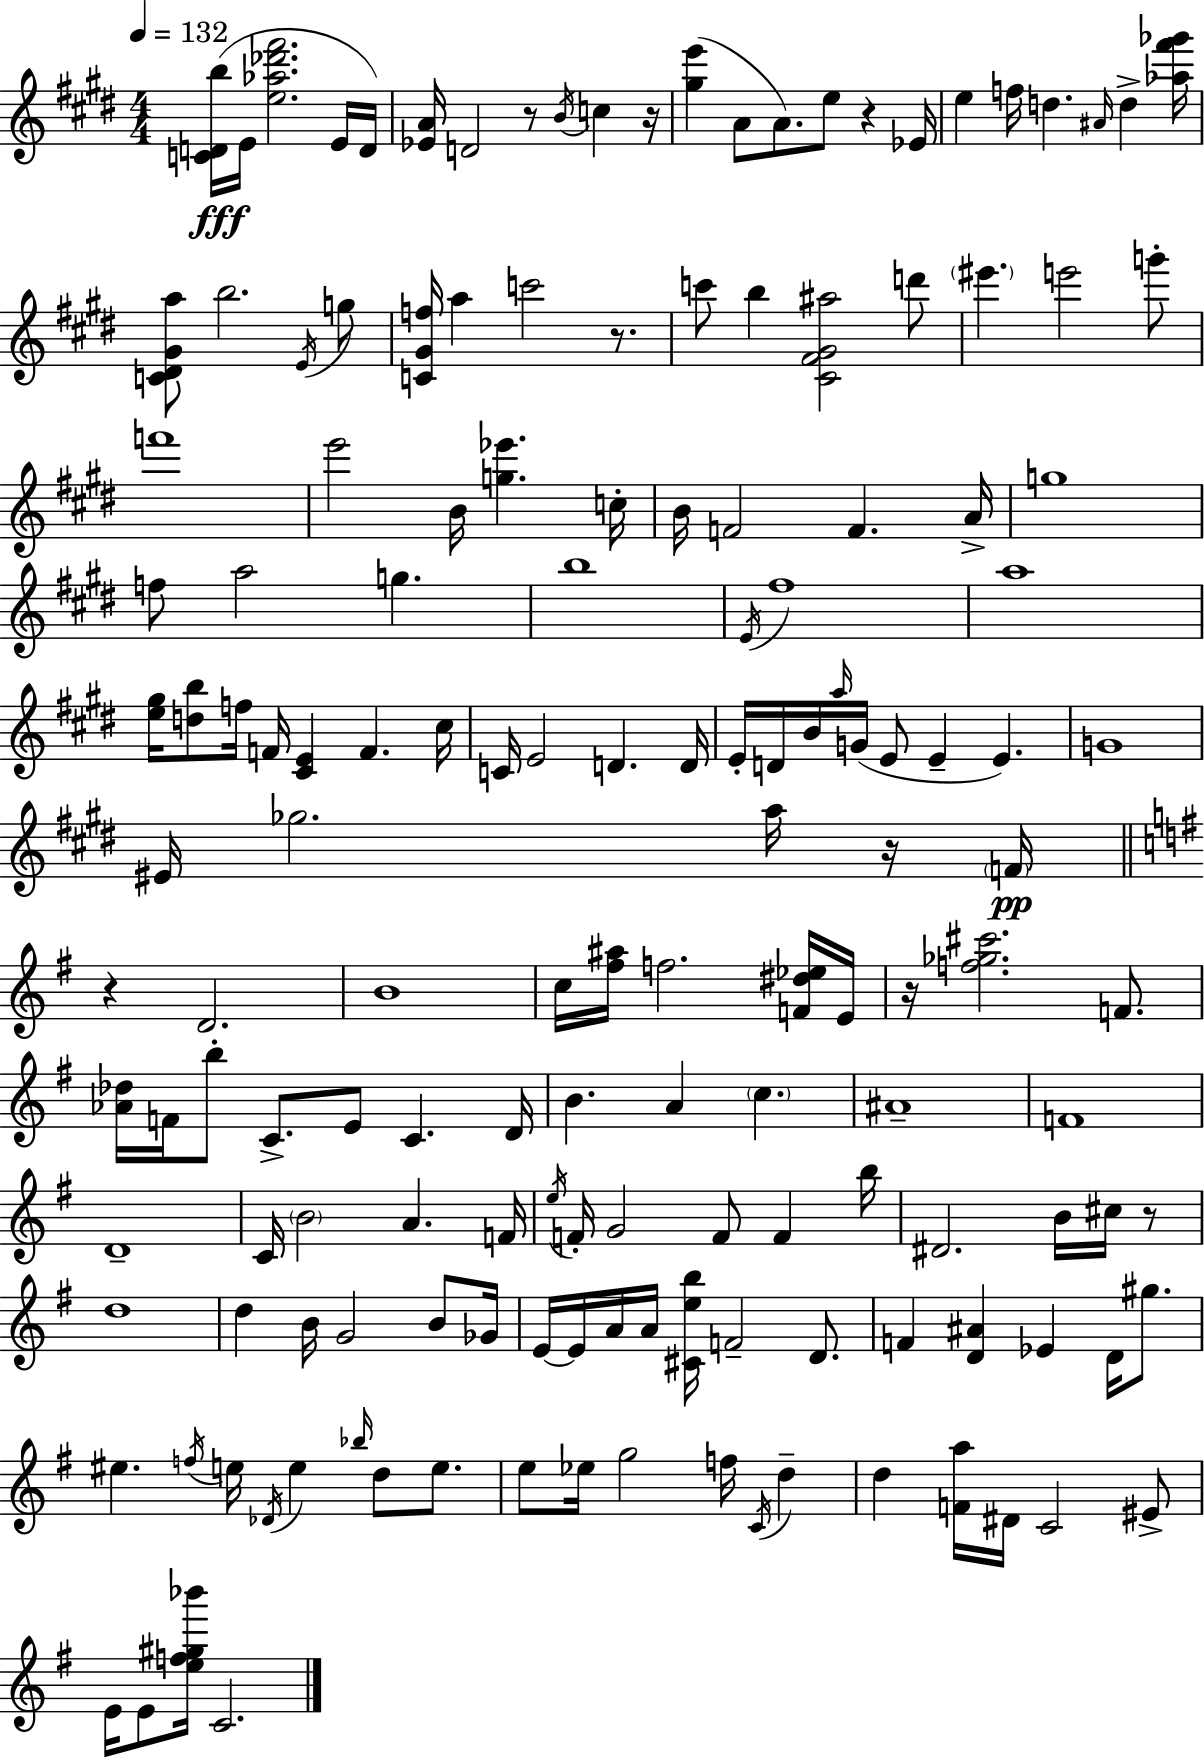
[C4,D4,B5]/s E4/s [E5,Ab5,Db6,F#6]/h. E4/s D4/s [Eb4,A4]/s D4/h R/e {B4/s} C5/q R/s [G#5,E6]/q A4/e A4/e. E5/e R/q Eb4/s E5/q F5/s D5/q. {A#4/s} D5/q [Ab5,F#6,Gb6]/s [C4,D#4,G#4,A5]/e B5/h. {E4/s} G5/e [C4,G#4,F5]/s A5/q C6/h R/e. C6/e B5/q [C#4,F#4,G#4,A#5]/h D6/e E#6/q. E6/h G6/e F6/w E6/h B4/s [G5,Eb6]/q. C5/s B4/s F4/h F4/q. A4/s G5/w F5/e A5/h G5/q. B5/w {E4/s} F#5/w A5/w [E5,G#5]/s [D5,B5]/e F5/s F4/s [C#4,E4]/q F4/q. C#5/s C4/s E4/h D4/q. D4/s E4/s D4/s B4/s {A5/s} G4/s E4/e E4/q E4/q. G4/w E#4/s Gb5/h. A5/s R/s F4/s R/q D4/h. B4/w C5/s [F#5,A#5]/s F5/h. [F4,D#5,Eb5]/s E4/s R/s [F5,Gb5,C#6]/h. F4/e. [Ab4,Db5]/s F4/s B5/e C4/e. E4/e C4/q. D4/s B4/q. A4/q C5/q. A#4/w F4/w D4/w C4/s B4/h A4/q. F4/s {E5/s} F4/s G4/h F4/e F4/q B5/s D#4/h. B4/s C#5/s R/e D5/w D5/q B4/s G4/h B4/e Gb4/s E4/s E4/s A4/s A4/s [C#4,E5,B5]/s F4/h D4/e. F4/q [D4,A#4]/q Eb4/q D4/s G#5/e. E#5/q. {F5/s} E5/s {Db4/s} E5/q {Bb5/s} D5/e E5/e. E5/e Eb5/s G5/h F5/s {C4/s} D5/q D5/q [F4,A5]/s D#4/s C4/h E#4/e E4/s E4/e [E5,F5,G#5,Bb6]/s C4/h.